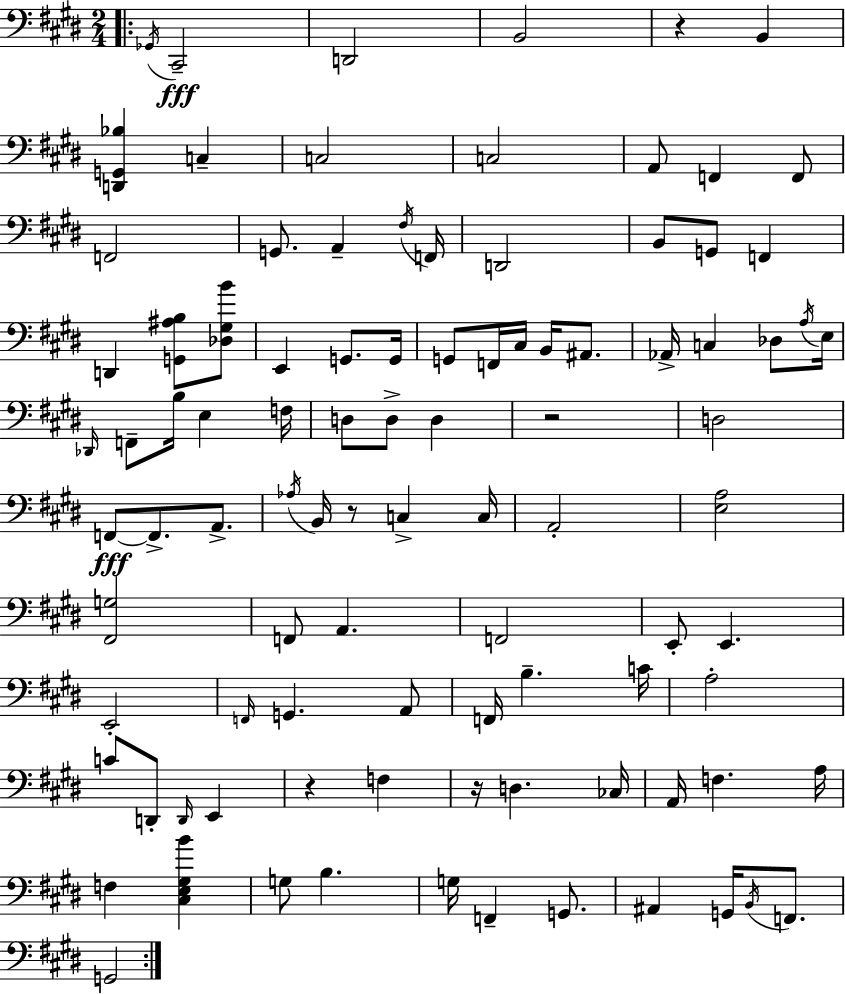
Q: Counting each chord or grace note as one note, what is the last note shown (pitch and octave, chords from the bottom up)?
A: G2